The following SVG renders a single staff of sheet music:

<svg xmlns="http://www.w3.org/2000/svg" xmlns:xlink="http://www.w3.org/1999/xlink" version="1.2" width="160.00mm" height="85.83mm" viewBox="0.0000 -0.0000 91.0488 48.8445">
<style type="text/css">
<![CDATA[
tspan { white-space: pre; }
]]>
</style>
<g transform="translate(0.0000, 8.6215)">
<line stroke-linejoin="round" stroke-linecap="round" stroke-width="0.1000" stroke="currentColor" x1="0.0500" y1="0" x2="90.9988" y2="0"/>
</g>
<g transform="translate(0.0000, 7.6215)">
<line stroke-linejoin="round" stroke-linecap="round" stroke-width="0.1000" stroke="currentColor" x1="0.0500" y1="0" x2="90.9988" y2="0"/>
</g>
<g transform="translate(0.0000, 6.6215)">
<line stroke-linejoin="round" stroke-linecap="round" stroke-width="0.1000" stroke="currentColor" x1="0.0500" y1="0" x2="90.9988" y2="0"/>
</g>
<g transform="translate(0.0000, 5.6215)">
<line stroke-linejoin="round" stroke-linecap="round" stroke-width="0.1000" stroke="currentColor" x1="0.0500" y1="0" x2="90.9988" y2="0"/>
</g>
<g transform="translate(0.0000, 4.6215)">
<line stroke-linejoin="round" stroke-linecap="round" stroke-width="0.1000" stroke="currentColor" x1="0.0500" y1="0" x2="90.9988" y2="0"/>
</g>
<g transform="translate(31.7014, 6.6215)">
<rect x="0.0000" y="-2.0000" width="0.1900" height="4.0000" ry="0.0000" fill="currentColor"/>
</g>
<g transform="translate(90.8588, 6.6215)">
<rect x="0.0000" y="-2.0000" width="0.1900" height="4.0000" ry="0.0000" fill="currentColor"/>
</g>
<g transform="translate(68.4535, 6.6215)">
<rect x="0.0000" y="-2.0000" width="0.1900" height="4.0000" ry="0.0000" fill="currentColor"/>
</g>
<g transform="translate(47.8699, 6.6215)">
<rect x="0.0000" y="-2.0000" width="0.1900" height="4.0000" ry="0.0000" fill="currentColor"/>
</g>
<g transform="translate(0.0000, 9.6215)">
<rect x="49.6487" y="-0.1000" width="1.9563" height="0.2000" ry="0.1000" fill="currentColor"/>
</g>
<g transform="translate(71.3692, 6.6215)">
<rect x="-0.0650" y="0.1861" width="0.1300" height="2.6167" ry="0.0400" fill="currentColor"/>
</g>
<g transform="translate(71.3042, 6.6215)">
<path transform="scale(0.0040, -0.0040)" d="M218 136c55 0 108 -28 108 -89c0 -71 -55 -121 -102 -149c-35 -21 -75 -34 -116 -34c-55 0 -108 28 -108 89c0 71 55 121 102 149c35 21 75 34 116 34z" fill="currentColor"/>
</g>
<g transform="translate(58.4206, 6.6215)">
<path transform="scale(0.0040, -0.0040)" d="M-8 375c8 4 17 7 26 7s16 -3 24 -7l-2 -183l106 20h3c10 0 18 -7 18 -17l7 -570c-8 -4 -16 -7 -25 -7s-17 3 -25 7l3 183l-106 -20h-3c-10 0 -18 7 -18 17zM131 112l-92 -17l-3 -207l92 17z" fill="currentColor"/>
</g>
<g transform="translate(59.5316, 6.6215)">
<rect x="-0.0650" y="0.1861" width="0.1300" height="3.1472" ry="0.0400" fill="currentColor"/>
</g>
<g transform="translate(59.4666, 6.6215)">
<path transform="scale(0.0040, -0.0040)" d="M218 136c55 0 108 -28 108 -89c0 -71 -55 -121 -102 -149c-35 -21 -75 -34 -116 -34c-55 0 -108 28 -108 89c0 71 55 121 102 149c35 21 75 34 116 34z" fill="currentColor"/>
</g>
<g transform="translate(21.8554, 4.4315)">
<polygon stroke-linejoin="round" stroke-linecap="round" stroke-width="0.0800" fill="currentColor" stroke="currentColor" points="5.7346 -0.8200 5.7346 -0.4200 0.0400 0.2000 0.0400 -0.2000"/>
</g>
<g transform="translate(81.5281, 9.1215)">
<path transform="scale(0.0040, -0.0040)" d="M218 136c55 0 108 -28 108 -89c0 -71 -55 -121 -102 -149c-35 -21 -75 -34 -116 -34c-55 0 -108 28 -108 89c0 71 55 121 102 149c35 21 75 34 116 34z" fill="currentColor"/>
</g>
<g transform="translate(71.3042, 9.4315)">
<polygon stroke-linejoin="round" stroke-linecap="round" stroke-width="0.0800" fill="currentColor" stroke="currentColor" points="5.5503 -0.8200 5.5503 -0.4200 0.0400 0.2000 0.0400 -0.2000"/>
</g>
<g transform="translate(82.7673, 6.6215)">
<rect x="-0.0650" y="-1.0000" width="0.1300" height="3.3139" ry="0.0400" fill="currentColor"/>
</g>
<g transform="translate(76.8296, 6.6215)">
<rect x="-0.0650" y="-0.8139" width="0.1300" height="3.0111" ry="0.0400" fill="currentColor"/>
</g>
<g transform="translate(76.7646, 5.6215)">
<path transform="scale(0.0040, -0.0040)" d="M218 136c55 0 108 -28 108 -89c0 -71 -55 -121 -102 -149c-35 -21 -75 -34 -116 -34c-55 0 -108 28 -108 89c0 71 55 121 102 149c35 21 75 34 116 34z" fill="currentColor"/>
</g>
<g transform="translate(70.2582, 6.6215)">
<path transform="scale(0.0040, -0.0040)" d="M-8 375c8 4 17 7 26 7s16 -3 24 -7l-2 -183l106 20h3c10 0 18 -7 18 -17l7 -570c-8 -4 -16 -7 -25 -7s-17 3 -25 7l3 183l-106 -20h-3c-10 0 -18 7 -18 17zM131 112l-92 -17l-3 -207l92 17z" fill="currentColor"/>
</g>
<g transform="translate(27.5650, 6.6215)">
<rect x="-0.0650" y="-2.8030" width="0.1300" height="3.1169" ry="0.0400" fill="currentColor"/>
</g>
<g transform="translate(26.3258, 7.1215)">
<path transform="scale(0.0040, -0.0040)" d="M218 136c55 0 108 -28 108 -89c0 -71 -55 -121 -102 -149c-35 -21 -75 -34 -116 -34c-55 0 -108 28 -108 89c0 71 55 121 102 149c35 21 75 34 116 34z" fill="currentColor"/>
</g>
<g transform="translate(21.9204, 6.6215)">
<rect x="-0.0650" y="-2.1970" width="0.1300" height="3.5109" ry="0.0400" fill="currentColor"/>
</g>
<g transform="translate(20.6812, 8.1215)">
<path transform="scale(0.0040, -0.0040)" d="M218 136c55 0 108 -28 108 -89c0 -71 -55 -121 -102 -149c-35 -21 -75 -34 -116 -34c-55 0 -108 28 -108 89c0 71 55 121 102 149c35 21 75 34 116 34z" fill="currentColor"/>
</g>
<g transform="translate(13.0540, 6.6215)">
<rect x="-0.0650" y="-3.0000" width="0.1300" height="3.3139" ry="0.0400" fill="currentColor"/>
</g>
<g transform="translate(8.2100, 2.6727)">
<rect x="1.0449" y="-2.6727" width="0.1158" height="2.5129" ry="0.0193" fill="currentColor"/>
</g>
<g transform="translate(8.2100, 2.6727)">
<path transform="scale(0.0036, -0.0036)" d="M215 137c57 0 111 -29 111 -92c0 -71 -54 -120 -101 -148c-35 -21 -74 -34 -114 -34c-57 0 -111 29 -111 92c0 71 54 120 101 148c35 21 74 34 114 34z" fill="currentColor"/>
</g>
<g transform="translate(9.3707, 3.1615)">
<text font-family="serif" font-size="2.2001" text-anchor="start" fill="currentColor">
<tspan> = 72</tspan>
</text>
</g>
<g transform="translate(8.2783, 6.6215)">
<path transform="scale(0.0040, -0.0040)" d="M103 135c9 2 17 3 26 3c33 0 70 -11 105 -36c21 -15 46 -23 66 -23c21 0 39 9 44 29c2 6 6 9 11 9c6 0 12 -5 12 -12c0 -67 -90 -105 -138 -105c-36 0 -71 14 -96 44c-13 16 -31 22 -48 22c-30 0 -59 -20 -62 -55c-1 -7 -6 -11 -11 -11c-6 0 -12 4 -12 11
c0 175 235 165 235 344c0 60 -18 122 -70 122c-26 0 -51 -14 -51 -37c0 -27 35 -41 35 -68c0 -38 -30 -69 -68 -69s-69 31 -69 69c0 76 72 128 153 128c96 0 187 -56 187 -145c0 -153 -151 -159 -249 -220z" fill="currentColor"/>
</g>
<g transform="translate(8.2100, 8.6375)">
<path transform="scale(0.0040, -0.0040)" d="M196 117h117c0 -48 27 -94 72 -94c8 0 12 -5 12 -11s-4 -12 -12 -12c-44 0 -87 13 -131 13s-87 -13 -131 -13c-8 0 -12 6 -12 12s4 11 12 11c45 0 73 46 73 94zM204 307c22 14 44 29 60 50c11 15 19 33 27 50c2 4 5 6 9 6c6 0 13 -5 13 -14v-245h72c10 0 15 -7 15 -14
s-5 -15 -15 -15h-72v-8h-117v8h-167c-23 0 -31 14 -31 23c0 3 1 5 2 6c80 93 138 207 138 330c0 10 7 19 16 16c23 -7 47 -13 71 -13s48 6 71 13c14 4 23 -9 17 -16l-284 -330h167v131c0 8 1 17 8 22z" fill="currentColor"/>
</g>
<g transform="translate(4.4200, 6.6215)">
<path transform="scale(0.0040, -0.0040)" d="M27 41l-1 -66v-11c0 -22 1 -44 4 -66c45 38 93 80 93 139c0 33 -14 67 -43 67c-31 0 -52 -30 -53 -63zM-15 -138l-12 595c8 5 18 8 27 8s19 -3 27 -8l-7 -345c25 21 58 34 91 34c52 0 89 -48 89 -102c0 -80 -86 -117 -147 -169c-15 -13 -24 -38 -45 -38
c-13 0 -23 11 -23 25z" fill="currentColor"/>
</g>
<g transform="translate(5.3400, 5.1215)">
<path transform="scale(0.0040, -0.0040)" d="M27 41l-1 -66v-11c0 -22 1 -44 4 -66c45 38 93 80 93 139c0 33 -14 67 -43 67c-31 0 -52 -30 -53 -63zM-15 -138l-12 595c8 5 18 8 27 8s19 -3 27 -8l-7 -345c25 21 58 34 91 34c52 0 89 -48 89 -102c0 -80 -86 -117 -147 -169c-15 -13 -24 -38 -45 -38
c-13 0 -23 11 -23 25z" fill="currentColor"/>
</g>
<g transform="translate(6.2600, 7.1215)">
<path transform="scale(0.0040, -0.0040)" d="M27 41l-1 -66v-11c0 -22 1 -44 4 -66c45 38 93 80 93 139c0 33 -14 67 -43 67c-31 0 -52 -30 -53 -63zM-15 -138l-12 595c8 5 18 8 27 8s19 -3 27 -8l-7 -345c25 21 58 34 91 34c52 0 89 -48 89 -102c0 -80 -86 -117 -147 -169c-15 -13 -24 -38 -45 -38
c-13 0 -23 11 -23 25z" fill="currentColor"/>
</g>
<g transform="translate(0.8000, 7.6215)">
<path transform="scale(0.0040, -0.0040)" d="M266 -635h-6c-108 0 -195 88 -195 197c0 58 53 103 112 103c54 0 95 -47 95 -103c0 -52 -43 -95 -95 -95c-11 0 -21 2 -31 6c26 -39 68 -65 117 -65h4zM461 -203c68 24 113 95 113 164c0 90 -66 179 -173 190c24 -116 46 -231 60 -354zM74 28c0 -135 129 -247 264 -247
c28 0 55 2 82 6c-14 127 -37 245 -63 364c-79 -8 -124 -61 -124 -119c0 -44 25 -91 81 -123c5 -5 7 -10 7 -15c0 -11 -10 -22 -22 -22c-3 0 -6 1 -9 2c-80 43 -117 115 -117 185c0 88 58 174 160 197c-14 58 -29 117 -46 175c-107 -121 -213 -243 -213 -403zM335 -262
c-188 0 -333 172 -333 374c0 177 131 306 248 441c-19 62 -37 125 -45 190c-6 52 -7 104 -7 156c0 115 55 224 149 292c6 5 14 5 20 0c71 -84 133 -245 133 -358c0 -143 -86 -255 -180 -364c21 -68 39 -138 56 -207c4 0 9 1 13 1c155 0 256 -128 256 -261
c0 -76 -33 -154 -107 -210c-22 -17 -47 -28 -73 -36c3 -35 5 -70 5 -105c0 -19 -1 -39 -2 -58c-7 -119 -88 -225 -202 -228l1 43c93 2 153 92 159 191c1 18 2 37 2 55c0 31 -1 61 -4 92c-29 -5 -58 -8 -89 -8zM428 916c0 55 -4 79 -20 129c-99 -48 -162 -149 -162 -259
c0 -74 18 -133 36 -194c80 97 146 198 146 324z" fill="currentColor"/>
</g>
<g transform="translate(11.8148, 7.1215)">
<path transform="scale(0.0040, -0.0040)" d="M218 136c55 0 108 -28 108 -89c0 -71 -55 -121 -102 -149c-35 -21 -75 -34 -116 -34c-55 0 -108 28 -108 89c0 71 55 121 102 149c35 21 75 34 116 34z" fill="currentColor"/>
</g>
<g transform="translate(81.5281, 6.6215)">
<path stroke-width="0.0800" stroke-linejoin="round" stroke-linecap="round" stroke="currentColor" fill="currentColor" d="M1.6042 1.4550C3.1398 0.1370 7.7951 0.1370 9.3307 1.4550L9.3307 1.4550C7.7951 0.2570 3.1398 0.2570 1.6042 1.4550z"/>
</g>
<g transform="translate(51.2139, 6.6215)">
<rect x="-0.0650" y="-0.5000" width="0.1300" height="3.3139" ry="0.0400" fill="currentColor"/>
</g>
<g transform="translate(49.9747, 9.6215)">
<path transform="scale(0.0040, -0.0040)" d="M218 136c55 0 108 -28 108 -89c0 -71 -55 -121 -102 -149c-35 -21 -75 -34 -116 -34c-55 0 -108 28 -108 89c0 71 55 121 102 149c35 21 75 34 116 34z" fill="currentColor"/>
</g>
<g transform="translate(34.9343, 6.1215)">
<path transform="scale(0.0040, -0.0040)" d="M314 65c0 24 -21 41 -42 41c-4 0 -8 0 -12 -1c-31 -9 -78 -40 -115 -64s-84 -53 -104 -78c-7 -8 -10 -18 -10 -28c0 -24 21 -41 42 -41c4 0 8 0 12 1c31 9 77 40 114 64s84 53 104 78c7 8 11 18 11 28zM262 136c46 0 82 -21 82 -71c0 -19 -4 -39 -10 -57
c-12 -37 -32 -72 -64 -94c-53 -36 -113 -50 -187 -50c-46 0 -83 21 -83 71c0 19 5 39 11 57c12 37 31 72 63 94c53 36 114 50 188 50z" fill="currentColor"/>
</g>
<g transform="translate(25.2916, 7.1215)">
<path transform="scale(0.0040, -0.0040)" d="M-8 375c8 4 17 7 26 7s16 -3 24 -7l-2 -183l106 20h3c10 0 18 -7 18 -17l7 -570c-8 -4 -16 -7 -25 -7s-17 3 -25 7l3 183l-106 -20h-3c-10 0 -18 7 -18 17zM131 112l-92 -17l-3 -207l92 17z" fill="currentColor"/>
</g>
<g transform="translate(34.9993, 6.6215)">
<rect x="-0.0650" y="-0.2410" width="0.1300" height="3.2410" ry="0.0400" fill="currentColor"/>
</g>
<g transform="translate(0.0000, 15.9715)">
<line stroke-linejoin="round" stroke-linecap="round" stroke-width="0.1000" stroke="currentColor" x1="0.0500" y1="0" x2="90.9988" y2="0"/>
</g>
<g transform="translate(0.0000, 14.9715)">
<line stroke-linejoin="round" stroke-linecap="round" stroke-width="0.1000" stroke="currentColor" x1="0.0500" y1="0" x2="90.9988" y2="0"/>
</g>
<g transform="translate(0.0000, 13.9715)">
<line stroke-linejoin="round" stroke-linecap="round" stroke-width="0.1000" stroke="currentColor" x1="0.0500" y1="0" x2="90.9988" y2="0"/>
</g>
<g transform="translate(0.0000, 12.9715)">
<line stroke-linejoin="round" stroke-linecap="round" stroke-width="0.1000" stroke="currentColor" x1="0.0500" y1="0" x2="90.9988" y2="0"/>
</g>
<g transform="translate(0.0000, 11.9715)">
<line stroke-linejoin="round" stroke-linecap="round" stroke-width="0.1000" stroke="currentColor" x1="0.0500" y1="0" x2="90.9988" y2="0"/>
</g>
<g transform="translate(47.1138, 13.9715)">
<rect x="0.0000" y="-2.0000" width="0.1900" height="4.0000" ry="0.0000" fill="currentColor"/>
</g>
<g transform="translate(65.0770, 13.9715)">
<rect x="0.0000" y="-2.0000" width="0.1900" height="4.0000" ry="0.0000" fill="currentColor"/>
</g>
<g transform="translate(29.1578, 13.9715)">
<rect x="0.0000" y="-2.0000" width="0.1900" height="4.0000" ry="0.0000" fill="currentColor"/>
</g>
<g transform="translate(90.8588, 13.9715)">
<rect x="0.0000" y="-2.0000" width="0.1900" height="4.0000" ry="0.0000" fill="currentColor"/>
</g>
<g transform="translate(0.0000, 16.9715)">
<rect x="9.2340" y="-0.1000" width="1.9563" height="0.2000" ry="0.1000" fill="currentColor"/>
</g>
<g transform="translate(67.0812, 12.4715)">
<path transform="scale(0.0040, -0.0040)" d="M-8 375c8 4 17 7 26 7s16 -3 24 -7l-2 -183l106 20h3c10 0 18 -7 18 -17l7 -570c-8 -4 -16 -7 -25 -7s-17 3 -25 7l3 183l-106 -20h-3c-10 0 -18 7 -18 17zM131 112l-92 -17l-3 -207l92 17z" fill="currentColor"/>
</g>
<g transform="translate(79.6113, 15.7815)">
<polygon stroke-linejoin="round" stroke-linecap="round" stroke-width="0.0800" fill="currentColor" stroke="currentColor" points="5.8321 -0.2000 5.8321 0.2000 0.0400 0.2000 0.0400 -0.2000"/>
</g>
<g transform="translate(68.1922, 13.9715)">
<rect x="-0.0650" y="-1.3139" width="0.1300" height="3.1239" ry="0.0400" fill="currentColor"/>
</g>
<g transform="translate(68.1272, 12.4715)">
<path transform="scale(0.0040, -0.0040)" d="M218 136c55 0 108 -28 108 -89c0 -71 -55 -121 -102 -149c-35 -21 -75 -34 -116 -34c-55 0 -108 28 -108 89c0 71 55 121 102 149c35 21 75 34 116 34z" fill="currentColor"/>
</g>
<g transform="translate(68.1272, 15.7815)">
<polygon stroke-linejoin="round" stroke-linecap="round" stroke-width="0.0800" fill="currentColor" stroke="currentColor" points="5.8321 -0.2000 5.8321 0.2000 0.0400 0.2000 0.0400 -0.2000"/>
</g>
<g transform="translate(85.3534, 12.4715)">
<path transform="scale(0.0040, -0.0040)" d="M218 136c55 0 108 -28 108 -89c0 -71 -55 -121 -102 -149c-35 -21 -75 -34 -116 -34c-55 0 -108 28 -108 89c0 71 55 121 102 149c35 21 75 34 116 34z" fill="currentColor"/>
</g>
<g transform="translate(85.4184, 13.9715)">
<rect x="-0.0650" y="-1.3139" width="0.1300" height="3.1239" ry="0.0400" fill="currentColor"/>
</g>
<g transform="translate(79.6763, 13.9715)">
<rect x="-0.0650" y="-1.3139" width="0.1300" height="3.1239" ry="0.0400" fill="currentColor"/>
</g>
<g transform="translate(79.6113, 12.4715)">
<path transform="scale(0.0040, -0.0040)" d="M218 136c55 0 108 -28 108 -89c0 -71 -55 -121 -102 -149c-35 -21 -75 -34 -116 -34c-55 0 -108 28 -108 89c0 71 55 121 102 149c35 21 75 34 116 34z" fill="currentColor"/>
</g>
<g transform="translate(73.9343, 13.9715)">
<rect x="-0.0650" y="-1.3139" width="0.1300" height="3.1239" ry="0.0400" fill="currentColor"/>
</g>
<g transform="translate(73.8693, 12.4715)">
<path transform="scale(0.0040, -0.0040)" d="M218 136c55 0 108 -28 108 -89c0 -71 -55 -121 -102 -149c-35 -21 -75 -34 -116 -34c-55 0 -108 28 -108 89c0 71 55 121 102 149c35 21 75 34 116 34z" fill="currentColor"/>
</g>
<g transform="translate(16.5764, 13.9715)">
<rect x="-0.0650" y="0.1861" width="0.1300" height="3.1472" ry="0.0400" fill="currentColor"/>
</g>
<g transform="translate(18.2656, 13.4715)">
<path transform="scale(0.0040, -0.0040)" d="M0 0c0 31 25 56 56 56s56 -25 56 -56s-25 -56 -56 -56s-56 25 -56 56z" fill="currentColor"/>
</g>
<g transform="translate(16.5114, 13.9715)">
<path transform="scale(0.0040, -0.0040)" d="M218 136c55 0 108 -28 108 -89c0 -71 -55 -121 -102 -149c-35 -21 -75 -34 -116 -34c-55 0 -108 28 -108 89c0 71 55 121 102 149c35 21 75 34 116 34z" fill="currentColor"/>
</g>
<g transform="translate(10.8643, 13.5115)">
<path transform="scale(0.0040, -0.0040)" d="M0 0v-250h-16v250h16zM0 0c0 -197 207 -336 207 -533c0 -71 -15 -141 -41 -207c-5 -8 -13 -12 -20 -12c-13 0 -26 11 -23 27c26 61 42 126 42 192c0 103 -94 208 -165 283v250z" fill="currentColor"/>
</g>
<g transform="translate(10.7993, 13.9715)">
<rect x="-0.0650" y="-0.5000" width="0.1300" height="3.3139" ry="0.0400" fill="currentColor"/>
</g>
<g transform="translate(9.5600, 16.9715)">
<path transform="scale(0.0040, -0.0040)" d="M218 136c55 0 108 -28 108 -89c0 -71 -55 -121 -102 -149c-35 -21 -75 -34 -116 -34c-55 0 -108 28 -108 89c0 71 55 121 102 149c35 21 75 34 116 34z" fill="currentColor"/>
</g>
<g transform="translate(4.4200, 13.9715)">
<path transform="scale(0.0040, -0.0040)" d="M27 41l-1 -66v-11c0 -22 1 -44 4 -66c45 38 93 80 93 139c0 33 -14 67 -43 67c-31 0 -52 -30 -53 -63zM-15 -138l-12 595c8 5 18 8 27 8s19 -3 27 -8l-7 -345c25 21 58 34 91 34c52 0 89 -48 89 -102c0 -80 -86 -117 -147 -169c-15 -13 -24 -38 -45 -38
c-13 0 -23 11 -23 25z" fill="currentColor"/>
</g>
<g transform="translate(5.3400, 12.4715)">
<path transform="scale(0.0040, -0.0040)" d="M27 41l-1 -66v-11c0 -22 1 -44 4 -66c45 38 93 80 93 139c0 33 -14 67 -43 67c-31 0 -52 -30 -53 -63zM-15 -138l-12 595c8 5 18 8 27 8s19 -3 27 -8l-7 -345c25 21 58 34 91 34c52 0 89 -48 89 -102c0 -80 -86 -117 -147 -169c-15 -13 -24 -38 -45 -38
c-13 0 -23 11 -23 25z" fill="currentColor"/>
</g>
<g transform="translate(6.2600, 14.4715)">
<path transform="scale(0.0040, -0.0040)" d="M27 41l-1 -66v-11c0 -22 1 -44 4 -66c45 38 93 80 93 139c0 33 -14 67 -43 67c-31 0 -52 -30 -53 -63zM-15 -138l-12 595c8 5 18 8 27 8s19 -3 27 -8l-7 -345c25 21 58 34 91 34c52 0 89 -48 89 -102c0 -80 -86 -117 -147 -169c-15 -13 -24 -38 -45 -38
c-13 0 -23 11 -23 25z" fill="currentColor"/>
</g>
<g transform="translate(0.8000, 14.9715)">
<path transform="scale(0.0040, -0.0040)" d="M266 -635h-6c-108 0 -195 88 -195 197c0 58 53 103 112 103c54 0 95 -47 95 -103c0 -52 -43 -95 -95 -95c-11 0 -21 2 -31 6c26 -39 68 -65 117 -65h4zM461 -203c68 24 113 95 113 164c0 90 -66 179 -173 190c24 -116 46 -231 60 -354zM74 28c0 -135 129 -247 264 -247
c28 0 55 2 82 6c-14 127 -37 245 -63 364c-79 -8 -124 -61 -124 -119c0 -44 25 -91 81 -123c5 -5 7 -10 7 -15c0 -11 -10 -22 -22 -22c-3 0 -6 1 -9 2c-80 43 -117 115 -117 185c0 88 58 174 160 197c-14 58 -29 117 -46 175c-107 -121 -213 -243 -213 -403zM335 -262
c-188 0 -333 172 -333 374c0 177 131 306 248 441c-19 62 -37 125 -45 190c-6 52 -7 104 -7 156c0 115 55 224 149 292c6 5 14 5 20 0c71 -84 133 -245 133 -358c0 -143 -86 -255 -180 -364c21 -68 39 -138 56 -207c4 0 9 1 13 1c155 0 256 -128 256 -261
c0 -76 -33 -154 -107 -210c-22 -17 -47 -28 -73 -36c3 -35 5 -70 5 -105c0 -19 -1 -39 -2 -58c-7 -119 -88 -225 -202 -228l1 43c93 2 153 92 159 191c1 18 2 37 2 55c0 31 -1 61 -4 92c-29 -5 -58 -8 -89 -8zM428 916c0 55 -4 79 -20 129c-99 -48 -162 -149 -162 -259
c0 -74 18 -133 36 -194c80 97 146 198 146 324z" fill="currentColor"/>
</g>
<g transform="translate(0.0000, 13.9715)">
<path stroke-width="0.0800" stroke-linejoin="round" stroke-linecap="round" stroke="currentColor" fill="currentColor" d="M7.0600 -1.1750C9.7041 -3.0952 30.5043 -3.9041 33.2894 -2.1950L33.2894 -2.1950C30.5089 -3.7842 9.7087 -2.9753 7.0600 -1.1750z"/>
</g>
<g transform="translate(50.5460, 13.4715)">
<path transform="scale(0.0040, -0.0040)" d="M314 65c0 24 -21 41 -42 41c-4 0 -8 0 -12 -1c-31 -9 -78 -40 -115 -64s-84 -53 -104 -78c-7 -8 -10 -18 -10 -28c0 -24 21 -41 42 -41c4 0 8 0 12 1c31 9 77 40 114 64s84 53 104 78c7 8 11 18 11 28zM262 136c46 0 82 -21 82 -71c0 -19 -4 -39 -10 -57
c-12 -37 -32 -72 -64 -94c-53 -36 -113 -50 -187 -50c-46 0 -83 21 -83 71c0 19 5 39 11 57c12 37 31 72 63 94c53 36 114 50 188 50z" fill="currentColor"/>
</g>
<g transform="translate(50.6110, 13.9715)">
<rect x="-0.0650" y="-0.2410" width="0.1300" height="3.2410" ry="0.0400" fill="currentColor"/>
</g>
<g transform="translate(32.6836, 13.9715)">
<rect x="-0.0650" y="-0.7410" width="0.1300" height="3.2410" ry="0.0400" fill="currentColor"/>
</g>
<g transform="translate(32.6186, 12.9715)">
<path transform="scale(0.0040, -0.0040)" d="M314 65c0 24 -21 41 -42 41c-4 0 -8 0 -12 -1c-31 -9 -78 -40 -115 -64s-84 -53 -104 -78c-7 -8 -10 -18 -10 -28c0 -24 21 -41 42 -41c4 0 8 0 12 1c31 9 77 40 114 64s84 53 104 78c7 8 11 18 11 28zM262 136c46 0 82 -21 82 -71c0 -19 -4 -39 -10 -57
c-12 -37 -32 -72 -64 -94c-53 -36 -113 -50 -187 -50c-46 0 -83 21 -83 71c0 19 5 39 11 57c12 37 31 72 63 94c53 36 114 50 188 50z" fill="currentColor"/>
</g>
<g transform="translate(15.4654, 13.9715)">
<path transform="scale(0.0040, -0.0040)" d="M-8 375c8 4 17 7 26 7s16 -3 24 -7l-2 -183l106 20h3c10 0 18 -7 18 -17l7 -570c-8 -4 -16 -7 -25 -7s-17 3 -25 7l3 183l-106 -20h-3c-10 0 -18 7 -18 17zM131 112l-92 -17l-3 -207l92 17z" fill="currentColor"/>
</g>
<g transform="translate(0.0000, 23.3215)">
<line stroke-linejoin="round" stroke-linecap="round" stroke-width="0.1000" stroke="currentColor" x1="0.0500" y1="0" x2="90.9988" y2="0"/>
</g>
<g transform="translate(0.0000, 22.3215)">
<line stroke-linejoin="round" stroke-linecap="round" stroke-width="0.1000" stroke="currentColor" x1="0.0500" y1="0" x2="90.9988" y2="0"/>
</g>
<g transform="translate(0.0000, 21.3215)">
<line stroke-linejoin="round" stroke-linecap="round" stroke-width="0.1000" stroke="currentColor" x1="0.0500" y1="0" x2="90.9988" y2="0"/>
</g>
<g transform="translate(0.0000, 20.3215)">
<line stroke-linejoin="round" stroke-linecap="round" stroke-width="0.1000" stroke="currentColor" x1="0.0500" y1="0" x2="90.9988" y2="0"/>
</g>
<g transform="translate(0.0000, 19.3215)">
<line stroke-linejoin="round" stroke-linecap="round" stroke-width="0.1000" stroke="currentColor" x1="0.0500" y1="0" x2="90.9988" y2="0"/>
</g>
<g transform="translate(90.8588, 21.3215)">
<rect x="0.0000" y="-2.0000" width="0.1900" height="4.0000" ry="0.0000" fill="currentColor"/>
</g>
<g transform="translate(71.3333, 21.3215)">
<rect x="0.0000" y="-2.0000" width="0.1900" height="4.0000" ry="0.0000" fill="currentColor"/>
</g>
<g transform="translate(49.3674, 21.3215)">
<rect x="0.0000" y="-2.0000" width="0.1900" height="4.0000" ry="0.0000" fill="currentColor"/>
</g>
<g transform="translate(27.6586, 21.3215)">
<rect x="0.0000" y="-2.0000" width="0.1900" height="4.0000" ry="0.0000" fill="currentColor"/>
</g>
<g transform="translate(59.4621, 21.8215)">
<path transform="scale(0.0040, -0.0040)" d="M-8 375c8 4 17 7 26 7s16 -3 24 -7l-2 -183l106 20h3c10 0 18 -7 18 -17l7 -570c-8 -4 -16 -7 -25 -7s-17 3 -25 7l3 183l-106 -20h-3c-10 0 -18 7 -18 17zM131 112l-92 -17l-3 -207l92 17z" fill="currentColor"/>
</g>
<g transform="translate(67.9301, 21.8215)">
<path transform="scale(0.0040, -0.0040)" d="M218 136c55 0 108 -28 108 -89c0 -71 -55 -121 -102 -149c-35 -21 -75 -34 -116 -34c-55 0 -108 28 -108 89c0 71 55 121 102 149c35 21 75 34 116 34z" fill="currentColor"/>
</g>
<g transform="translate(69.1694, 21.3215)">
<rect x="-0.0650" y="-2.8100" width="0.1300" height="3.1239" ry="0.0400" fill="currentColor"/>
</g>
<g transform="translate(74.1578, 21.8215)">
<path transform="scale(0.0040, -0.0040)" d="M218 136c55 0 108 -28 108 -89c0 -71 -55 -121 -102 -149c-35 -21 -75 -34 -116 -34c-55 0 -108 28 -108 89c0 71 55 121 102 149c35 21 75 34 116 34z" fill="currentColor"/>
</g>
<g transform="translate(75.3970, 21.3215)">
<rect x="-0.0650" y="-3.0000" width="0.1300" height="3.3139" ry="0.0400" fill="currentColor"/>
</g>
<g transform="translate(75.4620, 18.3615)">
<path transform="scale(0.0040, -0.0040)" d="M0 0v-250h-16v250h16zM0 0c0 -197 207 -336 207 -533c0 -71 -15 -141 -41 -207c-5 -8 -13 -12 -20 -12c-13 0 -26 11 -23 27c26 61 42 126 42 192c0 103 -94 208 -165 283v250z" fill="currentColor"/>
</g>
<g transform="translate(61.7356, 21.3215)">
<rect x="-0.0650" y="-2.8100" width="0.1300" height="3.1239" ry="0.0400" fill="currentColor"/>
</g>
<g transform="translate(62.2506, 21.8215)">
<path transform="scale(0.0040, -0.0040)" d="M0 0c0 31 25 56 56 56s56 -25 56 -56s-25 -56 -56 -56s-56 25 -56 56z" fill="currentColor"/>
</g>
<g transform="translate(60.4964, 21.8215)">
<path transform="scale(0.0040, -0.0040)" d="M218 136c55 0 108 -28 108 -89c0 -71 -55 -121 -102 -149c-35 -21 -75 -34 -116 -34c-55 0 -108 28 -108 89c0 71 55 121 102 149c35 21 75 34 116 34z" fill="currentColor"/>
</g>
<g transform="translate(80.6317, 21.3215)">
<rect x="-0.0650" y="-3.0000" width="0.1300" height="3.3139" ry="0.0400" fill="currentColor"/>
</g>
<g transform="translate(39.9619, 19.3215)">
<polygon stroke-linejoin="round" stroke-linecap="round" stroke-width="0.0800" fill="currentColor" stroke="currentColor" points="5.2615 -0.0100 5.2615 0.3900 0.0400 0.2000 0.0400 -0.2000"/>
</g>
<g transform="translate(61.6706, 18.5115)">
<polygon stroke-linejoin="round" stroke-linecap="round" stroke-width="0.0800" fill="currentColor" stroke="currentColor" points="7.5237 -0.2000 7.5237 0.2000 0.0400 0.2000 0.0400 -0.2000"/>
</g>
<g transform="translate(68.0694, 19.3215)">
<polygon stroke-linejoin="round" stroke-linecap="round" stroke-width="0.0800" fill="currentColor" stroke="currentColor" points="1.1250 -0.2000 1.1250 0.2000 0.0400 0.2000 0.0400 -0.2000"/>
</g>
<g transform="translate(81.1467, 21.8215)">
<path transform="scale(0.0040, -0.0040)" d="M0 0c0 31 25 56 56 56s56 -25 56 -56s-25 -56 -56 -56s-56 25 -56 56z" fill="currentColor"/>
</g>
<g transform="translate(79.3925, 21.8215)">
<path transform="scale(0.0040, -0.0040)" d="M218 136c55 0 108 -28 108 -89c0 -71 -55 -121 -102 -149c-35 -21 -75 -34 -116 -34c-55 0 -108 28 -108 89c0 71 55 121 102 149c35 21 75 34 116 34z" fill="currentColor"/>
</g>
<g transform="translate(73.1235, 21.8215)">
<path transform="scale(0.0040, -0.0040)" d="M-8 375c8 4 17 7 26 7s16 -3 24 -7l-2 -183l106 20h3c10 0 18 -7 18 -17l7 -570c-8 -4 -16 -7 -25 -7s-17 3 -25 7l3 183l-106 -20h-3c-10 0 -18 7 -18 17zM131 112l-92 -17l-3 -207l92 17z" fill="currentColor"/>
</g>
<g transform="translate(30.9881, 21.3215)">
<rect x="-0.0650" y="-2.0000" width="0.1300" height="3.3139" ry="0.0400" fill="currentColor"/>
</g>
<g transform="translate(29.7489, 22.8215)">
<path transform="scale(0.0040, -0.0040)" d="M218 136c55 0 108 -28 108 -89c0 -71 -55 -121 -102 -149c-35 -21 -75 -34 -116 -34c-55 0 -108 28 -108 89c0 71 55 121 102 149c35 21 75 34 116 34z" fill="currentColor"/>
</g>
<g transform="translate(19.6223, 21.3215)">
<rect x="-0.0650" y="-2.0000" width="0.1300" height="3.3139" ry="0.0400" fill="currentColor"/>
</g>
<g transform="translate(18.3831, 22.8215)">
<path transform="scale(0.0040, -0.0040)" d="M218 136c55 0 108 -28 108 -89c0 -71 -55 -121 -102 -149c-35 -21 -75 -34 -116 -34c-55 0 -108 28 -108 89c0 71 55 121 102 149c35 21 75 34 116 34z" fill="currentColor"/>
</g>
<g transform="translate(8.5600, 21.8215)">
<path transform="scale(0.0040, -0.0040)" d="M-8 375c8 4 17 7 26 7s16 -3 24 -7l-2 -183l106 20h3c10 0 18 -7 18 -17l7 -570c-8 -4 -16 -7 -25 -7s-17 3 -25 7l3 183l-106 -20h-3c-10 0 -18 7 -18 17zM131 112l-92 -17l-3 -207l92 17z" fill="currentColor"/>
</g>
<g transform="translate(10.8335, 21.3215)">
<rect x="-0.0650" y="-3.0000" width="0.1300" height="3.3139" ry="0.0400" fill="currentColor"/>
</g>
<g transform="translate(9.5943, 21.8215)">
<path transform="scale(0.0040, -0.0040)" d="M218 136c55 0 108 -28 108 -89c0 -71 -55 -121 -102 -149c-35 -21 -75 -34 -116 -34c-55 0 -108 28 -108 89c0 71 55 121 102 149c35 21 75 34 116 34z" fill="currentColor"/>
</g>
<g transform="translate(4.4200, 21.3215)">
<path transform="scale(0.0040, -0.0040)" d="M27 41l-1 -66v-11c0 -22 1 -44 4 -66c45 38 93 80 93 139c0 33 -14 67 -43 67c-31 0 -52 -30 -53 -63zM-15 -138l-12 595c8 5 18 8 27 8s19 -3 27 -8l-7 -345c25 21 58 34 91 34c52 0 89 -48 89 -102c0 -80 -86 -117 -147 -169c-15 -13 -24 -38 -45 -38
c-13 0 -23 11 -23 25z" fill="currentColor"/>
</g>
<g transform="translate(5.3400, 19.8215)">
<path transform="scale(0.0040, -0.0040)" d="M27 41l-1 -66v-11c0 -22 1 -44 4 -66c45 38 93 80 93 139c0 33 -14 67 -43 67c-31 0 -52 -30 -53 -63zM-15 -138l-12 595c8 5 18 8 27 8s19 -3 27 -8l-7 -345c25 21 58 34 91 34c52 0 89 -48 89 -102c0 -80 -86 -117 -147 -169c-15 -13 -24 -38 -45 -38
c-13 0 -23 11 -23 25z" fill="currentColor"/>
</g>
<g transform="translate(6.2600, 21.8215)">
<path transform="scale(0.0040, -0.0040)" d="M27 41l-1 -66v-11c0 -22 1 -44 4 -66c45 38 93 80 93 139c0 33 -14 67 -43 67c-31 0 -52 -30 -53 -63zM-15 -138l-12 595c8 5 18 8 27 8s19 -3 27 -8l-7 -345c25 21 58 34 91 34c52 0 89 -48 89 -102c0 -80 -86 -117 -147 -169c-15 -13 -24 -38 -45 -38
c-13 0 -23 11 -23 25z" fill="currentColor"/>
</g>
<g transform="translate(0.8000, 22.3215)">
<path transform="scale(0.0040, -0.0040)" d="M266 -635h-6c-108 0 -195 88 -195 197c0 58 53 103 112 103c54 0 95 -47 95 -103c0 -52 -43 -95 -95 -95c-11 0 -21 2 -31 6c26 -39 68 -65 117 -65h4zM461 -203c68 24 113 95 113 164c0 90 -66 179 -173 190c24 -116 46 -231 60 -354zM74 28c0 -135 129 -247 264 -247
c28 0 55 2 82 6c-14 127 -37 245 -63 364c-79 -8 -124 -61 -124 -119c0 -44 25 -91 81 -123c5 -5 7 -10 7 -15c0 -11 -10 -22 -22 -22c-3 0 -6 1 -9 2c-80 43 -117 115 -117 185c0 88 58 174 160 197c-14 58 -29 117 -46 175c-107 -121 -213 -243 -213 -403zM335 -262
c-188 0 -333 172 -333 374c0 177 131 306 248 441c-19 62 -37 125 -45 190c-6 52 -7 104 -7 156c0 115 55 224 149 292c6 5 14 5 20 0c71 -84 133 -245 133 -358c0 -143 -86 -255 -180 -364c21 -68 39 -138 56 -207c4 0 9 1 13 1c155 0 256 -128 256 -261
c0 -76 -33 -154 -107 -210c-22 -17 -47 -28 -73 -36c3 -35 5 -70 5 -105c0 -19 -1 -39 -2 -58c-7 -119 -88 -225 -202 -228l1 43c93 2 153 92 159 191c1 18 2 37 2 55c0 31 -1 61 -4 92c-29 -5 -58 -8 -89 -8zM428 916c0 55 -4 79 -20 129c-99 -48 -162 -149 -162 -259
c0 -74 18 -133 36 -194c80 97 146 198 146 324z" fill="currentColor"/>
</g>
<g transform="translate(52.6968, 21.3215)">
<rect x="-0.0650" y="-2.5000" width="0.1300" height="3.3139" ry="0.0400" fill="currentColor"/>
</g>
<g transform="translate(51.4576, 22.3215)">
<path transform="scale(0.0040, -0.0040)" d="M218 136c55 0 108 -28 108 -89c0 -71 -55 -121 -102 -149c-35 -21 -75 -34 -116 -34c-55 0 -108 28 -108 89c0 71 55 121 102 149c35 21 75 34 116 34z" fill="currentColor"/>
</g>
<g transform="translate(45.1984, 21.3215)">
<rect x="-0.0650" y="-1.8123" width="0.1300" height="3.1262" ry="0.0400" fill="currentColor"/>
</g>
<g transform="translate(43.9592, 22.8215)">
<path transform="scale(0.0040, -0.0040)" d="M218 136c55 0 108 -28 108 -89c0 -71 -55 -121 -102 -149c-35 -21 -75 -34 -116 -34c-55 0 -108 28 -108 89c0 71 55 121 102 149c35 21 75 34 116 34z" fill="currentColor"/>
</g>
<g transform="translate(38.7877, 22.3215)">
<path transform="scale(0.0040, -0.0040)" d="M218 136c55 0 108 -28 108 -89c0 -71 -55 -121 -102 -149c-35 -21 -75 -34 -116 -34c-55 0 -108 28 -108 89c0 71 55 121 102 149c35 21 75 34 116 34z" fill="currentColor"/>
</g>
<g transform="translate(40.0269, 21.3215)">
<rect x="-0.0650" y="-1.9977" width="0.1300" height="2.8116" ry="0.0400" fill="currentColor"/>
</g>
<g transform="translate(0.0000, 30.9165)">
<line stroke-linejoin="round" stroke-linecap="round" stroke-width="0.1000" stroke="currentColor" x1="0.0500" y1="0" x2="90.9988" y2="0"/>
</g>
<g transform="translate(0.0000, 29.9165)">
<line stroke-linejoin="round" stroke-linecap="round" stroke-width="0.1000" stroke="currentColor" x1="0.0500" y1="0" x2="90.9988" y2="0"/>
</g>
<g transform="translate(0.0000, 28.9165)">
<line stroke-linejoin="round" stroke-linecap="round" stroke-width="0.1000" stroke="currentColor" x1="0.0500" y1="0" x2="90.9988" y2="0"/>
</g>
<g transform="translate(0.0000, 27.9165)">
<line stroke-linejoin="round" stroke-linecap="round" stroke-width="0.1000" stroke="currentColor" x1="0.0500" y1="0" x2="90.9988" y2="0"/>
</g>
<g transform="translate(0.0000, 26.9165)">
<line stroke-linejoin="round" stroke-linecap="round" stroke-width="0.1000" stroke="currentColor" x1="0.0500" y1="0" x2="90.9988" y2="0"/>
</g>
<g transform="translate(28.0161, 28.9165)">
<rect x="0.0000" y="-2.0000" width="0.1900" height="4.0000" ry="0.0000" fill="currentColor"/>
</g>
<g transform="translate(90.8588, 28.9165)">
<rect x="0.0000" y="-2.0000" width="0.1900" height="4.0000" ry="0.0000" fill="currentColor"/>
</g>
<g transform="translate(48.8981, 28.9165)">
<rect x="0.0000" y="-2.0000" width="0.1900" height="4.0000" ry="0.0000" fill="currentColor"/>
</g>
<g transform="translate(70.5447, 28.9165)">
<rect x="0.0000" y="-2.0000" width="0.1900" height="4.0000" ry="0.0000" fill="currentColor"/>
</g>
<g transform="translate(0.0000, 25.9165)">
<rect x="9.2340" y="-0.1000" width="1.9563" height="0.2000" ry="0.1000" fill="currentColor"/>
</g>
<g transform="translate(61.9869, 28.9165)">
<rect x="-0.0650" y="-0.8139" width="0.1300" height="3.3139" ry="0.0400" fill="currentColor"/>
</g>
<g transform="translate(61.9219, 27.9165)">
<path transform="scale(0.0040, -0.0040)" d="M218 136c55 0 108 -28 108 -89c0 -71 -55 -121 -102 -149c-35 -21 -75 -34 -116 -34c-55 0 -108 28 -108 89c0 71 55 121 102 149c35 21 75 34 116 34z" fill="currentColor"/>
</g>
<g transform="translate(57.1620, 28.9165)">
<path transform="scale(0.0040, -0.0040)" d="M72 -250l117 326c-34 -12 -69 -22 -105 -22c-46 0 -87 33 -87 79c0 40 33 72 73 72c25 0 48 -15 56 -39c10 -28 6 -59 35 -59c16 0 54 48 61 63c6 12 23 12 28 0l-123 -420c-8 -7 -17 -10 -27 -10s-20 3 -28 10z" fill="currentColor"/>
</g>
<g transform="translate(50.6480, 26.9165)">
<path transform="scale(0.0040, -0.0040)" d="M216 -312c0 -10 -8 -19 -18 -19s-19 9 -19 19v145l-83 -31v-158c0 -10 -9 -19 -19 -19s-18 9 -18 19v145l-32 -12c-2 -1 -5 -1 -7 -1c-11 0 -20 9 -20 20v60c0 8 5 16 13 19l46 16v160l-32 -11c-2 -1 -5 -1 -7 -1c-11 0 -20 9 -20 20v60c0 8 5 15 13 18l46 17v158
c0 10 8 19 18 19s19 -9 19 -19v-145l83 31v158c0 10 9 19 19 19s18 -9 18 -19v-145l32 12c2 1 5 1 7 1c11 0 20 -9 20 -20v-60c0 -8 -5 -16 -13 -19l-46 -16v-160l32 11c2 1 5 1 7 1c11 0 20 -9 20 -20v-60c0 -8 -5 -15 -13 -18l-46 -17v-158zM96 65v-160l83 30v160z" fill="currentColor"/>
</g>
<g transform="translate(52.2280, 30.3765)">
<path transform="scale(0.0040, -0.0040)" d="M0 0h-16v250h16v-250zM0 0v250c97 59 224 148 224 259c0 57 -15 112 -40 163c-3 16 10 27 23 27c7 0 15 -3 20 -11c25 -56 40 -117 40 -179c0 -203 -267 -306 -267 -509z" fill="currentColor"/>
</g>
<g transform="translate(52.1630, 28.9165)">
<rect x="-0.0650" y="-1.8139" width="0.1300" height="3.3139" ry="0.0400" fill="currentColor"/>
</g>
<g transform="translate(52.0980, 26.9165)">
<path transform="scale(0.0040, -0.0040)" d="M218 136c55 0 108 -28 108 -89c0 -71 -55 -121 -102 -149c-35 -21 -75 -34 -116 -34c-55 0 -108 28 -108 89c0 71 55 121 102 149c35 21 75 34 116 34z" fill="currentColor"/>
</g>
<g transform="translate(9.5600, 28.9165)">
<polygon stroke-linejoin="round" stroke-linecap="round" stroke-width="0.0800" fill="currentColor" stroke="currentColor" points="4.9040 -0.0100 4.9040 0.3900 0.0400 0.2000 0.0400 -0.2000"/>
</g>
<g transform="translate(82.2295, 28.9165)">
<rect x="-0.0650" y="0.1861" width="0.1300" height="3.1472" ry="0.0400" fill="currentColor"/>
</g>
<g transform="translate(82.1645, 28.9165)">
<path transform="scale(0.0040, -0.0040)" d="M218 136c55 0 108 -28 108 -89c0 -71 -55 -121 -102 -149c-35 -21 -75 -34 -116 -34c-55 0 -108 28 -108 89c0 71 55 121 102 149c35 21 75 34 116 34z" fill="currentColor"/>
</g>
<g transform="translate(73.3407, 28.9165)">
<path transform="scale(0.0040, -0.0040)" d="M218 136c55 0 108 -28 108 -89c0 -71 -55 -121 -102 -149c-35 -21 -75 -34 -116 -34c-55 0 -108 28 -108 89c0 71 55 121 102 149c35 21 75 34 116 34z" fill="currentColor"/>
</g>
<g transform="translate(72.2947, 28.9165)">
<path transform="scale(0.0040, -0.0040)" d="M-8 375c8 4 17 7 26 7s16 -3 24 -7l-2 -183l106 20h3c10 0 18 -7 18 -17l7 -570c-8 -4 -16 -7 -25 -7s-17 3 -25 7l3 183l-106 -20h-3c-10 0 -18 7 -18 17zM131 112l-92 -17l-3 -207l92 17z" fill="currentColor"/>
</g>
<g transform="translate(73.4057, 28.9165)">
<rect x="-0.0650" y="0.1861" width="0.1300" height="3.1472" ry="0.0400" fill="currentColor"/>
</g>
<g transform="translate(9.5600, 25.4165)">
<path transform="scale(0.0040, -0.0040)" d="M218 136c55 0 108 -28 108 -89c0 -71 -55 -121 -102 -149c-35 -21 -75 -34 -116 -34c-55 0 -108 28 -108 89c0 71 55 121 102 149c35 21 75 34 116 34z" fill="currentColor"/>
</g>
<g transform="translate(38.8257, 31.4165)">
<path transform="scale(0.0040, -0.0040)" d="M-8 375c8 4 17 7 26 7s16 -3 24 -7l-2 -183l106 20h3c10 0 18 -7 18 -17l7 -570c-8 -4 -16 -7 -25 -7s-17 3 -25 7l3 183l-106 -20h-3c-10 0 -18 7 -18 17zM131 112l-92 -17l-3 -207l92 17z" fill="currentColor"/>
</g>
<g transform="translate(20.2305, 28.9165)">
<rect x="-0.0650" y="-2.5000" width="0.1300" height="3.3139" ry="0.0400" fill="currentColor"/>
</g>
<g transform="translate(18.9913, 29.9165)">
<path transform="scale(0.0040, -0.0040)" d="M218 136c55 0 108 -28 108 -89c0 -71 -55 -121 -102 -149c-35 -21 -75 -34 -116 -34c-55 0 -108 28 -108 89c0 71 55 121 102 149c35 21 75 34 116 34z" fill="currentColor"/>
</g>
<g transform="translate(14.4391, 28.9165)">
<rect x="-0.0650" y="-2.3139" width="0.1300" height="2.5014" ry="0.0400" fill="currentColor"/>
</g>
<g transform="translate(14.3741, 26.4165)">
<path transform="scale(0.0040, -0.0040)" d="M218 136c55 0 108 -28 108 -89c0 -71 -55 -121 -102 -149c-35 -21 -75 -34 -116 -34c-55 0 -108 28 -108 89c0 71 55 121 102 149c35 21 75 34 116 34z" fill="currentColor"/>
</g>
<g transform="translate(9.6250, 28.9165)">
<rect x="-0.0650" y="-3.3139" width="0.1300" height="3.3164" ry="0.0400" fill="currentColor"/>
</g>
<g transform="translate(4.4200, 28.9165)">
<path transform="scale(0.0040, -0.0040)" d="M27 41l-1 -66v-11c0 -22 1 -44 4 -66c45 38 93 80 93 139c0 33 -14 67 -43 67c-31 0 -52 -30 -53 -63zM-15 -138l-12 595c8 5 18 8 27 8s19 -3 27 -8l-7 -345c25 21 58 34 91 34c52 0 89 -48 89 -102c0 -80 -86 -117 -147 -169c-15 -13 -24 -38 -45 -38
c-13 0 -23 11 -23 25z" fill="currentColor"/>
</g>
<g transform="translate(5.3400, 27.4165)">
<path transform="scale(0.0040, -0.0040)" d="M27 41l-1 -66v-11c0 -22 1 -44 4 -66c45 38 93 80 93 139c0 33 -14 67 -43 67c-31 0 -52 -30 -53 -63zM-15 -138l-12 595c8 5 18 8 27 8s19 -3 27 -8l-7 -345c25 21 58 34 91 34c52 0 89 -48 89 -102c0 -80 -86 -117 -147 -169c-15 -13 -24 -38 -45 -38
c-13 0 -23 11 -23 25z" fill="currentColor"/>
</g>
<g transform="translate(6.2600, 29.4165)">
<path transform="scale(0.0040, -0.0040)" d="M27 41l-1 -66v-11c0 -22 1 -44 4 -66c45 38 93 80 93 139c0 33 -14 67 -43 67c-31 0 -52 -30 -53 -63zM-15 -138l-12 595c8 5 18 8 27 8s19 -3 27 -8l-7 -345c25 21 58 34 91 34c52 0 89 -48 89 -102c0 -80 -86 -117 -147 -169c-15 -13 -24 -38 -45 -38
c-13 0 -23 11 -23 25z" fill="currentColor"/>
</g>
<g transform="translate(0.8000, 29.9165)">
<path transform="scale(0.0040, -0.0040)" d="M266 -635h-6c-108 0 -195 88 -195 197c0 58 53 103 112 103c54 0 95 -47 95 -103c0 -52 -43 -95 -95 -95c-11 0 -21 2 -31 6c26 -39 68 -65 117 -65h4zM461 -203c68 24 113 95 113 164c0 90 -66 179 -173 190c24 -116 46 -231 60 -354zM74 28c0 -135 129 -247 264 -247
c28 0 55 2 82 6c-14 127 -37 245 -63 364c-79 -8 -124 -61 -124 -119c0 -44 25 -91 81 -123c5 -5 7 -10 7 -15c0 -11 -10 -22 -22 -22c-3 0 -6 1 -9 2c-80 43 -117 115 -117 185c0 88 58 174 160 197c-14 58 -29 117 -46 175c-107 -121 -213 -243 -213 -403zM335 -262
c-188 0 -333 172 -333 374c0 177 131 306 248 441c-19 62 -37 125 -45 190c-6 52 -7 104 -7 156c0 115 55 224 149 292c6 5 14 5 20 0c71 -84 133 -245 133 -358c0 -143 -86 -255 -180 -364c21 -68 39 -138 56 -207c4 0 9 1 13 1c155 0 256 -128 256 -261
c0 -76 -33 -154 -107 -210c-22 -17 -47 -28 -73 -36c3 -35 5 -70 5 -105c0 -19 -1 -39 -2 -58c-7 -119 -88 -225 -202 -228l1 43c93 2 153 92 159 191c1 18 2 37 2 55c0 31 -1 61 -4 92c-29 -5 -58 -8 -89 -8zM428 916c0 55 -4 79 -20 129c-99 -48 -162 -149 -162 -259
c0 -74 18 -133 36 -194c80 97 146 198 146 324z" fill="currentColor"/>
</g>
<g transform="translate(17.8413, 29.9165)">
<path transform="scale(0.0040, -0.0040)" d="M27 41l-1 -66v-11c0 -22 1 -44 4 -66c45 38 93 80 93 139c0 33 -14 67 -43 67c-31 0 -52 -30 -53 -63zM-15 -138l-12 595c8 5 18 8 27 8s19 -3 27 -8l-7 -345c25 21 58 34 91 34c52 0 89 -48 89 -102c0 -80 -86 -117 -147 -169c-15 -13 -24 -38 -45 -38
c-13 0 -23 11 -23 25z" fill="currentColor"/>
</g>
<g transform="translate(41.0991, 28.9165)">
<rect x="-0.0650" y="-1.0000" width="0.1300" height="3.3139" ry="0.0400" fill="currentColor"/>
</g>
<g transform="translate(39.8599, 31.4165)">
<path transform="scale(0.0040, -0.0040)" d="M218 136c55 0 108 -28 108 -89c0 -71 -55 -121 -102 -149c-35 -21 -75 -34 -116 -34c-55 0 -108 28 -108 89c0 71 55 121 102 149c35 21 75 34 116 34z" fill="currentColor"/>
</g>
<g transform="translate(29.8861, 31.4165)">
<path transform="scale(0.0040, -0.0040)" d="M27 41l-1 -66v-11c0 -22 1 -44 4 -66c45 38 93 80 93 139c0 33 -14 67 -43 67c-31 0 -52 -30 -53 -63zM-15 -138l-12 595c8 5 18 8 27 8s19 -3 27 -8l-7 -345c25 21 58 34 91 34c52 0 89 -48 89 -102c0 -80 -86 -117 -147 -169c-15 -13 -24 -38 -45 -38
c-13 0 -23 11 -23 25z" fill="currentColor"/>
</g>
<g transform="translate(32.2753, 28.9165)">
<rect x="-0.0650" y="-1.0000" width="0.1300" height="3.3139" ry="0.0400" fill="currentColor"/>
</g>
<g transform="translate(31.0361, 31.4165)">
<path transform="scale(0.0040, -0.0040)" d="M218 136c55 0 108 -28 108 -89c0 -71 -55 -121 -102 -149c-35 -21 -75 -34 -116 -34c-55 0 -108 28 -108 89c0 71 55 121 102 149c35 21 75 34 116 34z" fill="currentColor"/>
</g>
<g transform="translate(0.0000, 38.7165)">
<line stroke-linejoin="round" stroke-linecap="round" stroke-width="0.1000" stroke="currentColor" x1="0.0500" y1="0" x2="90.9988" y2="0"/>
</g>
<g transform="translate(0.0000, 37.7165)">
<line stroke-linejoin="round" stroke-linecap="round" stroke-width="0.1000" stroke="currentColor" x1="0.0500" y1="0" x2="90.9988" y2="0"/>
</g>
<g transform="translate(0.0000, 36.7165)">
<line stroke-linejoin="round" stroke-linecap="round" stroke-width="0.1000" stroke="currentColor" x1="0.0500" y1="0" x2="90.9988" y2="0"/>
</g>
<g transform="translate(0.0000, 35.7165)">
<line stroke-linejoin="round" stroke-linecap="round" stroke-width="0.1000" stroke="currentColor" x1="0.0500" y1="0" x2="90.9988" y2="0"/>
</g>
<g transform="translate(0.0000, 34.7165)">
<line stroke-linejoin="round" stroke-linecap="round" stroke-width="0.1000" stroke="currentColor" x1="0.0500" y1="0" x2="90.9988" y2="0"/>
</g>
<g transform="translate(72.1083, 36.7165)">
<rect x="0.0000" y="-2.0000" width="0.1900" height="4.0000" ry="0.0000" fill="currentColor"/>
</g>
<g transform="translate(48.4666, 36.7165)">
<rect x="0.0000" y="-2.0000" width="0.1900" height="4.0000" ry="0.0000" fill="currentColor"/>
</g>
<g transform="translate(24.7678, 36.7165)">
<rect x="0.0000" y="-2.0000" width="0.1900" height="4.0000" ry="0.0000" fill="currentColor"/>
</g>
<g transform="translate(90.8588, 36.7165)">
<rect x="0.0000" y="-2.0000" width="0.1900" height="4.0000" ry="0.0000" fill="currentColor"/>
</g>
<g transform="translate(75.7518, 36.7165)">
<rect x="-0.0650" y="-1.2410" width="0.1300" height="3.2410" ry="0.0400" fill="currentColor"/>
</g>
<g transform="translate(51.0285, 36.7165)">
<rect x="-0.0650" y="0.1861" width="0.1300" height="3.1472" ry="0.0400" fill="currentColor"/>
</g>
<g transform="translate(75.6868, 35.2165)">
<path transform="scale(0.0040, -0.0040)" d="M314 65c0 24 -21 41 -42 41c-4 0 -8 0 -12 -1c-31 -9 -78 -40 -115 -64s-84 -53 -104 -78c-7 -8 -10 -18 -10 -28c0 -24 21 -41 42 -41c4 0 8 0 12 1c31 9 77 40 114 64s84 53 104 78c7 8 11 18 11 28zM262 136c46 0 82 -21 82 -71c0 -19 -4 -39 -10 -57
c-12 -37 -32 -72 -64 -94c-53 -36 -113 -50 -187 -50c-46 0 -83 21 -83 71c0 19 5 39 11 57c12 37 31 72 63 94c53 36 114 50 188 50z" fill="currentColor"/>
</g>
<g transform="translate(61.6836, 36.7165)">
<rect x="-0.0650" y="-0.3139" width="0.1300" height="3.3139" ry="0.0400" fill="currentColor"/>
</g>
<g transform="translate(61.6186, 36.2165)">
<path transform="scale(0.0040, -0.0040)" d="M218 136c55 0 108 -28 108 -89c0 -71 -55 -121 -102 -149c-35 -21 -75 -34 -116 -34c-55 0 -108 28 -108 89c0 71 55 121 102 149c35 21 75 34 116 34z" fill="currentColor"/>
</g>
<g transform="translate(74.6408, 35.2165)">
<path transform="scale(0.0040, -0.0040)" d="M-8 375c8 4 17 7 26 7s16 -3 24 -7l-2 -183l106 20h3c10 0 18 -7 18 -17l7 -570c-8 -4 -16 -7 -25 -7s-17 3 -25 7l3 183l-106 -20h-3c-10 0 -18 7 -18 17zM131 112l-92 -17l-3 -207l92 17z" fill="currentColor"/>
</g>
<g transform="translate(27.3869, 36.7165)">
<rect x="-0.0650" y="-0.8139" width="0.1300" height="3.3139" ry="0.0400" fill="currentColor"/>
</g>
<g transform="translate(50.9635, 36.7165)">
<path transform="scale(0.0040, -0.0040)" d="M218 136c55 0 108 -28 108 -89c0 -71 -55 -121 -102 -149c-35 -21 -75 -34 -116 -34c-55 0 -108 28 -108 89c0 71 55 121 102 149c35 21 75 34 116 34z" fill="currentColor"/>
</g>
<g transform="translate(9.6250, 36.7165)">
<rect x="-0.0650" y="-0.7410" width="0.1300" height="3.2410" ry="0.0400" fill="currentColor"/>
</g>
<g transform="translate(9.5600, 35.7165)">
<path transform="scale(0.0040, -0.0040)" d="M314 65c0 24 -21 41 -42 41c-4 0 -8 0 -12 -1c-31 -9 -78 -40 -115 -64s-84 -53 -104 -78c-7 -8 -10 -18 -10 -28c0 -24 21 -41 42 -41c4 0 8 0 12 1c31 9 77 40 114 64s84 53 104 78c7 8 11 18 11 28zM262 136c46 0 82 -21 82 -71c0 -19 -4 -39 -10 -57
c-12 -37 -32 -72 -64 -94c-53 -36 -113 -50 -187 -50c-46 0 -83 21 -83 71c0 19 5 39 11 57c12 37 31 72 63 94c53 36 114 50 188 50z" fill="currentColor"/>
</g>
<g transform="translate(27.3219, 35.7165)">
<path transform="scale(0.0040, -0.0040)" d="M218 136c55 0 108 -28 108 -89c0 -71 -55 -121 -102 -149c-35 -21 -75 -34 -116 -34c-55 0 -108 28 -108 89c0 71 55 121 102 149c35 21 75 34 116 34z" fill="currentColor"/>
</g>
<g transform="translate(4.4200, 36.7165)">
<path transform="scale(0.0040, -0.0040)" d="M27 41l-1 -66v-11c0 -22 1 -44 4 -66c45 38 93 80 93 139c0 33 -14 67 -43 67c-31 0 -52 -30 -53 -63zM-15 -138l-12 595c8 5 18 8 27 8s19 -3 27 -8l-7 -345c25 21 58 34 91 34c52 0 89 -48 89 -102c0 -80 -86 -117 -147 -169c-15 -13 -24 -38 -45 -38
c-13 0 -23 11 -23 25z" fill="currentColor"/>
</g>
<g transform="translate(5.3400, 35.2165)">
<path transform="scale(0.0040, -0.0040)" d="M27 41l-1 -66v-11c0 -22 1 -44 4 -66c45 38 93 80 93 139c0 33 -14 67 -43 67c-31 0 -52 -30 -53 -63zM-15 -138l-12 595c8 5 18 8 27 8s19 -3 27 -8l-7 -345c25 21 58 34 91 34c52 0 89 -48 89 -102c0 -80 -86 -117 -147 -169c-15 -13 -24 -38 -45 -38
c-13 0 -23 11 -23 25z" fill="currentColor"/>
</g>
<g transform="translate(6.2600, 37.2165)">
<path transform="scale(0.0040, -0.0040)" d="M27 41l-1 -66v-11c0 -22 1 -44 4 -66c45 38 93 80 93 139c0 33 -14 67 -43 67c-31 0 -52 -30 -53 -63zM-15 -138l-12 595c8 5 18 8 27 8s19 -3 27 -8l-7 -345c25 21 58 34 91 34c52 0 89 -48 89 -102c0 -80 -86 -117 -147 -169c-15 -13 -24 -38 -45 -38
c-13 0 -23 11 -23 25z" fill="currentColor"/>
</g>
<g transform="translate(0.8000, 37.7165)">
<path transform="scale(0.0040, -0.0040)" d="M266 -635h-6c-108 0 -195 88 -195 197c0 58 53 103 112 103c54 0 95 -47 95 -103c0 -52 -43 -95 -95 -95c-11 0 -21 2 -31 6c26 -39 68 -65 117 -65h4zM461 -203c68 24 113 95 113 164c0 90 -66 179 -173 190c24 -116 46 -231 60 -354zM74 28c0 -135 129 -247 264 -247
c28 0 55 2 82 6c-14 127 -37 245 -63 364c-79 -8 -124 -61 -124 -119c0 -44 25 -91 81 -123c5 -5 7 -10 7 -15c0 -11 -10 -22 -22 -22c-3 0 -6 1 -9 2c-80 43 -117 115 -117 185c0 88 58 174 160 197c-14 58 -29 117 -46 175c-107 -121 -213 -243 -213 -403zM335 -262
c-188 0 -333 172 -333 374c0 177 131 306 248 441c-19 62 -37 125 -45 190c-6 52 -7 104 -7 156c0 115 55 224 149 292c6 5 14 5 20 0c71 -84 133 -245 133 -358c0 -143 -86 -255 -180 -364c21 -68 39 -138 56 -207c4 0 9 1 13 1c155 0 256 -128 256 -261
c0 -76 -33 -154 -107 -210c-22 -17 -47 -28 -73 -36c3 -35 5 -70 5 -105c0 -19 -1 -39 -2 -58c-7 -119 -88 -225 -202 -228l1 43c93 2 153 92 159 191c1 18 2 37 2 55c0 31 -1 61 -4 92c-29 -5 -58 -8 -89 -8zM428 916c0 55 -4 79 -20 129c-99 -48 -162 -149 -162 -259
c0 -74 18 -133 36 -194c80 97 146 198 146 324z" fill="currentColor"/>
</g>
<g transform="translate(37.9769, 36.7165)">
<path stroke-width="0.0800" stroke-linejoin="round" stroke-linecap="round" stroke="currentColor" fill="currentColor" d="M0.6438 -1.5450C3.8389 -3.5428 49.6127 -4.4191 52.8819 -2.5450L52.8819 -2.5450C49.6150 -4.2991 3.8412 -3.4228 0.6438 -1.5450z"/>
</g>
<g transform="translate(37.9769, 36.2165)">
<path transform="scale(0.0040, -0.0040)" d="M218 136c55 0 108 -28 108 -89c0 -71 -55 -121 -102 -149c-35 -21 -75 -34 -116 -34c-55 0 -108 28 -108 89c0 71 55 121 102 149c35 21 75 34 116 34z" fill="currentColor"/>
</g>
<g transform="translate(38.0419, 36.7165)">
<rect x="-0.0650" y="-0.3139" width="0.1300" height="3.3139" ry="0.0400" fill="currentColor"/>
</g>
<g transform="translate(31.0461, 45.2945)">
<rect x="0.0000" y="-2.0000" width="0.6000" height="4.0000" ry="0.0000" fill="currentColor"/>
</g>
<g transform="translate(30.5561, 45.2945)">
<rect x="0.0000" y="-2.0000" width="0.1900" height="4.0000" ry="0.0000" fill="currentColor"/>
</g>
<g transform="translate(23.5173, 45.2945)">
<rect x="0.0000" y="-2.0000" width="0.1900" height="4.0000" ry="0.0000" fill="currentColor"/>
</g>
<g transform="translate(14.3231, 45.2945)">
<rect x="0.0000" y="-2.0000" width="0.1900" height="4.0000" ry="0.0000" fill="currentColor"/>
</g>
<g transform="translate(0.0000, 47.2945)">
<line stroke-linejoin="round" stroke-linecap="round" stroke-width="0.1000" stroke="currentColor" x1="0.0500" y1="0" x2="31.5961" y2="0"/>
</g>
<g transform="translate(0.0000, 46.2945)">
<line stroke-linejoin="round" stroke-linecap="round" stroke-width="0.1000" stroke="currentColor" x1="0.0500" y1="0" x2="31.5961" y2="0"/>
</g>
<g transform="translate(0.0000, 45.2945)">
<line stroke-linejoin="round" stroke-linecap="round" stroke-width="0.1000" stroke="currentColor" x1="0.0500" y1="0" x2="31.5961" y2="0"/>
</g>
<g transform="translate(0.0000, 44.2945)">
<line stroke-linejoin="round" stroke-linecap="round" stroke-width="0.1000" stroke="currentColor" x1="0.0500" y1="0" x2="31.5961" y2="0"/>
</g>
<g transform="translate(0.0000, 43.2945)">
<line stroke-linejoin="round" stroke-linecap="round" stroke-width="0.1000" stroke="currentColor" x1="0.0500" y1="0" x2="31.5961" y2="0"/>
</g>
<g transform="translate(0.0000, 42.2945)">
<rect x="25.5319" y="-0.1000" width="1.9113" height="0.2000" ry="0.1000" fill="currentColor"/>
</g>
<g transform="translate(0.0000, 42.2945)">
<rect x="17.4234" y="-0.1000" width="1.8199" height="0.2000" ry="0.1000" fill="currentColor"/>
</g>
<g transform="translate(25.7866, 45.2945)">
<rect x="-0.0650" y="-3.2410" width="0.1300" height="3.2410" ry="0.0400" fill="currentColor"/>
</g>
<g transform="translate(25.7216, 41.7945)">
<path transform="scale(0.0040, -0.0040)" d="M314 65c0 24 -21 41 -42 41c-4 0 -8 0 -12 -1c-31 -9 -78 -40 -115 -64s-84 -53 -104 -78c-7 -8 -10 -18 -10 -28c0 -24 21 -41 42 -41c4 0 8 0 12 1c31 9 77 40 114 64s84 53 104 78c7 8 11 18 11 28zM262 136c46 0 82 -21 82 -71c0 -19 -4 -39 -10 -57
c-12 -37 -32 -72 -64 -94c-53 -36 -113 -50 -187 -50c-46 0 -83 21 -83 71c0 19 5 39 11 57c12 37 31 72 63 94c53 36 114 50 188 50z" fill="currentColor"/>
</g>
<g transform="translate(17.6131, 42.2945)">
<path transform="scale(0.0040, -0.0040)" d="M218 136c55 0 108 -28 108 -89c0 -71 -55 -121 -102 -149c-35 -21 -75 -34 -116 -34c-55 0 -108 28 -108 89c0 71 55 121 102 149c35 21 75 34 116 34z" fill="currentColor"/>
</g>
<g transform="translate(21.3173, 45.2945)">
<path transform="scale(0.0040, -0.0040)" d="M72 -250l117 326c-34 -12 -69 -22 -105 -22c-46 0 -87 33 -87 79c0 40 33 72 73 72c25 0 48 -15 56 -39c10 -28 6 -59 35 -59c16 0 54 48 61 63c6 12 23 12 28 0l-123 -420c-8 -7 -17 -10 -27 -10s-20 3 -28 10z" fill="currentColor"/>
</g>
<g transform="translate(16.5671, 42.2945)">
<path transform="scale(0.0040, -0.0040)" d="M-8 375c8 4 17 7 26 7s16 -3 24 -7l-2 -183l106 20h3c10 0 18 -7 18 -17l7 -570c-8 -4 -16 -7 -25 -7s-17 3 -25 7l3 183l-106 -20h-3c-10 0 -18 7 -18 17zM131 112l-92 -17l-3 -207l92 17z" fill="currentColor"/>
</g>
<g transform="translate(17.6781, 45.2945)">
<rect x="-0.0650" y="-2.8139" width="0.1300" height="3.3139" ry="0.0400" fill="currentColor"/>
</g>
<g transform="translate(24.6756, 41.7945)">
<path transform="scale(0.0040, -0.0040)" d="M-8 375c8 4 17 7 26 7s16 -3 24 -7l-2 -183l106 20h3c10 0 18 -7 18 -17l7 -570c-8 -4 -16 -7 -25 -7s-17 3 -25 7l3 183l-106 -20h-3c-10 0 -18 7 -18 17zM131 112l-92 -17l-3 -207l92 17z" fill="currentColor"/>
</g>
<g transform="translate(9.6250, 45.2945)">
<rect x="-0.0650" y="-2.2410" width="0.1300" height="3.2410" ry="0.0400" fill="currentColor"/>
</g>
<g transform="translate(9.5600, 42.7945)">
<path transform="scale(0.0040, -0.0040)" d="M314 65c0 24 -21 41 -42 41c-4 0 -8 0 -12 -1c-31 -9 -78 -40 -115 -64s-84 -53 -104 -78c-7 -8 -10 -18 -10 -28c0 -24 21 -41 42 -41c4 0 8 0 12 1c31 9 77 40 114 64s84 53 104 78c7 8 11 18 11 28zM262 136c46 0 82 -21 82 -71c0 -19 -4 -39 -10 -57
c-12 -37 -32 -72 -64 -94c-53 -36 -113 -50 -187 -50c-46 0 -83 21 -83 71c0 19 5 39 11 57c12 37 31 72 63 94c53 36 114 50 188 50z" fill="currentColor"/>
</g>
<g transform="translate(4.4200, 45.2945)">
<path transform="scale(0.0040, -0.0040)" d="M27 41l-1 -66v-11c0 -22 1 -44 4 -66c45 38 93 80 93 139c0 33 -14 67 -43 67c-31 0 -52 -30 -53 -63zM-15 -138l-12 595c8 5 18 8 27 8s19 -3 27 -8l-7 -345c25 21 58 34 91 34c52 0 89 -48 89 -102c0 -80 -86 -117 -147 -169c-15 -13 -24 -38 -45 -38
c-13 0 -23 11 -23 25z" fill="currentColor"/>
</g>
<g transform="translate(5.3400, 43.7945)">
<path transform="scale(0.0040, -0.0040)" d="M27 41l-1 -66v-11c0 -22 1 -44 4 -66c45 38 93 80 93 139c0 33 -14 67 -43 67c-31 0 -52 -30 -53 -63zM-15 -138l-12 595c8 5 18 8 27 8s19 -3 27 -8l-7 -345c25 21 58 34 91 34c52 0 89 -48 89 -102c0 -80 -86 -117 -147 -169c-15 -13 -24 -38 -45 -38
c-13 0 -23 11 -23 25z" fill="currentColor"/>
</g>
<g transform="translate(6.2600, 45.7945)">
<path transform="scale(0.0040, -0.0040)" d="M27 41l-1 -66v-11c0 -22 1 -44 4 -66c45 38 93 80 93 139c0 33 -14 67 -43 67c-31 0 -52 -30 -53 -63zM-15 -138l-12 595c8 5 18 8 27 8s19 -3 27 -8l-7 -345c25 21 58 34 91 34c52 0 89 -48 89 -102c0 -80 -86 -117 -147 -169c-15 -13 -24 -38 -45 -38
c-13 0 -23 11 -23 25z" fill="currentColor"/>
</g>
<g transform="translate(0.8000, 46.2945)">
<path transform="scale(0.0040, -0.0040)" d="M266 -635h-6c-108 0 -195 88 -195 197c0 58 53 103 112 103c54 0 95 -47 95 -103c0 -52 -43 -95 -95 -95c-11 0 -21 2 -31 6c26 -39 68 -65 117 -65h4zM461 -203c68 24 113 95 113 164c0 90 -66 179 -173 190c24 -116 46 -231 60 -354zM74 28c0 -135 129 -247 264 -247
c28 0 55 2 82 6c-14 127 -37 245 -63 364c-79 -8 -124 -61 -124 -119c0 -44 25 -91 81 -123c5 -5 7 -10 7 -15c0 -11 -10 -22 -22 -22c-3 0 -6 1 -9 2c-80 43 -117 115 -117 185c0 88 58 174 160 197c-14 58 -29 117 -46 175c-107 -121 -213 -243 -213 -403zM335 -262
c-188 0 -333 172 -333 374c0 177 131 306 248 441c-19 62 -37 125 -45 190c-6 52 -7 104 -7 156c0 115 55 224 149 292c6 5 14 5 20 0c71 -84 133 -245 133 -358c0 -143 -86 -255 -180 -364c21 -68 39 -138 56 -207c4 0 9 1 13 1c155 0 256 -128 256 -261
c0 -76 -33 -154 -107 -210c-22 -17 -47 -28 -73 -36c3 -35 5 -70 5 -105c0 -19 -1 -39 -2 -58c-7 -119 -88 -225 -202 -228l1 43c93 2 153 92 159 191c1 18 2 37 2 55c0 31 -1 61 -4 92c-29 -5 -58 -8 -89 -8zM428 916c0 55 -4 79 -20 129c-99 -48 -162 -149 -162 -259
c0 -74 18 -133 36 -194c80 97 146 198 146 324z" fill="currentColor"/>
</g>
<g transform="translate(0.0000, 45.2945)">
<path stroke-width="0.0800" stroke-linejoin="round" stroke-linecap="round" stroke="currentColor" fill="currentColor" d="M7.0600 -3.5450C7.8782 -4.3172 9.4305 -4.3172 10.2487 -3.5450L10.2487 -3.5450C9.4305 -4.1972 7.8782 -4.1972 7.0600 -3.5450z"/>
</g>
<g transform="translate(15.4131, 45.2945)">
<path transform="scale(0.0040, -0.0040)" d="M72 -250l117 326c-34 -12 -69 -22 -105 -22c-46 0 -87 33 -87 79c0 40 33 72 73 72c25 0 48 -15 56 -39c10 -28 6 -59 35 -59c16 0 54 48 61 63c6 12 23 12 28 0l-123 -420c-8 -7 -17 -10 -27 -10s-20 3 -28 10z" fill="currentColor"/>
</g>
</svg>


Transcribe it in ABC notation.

X:1
T:
M:2/4
L:1/8
Q:1/4=72
K:Eb
A2 F =A | c4 | C2 =B2 | =B d (D2 |
C =B3 | d4) | c4 | =e =e =e =e |
=A2 F2 | F2 G F | G2 =A3/2 =A/2 | =A =A3 |
b g _G2 | _D2 =D2 | ^f z d2 | =B2 =B2 |
d4 | d2 (c2 | B2 c2 | =e4 |
g4) | z =a2 z | =b4 |]